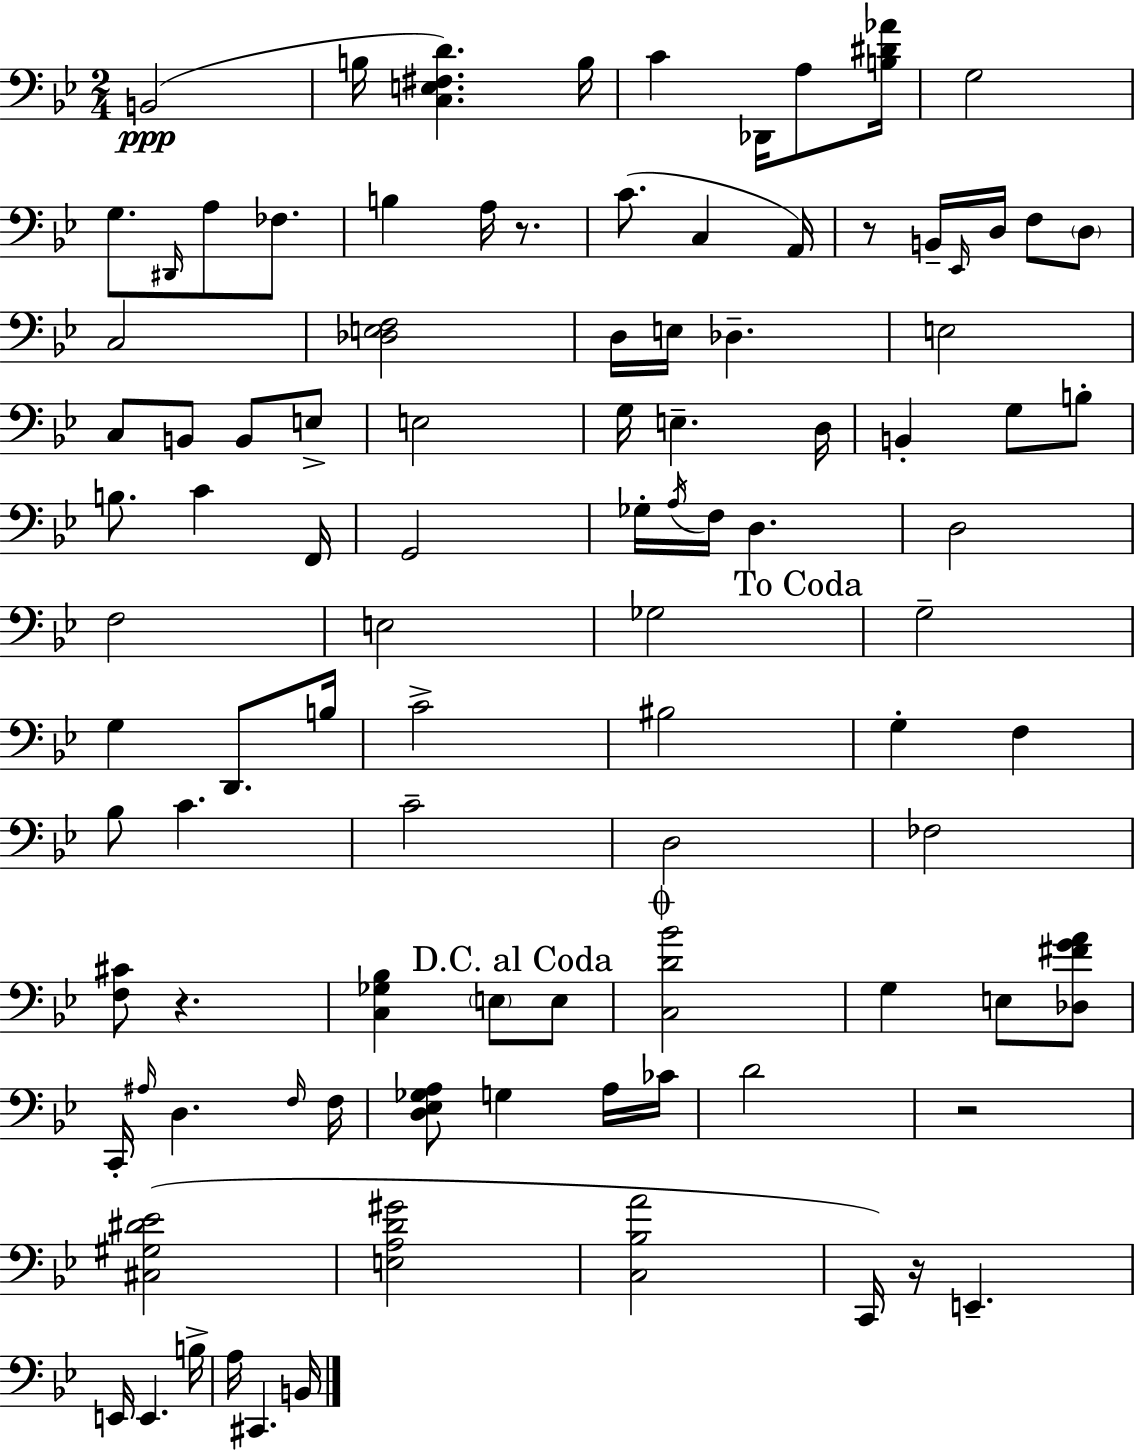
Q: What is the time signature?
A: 2/4